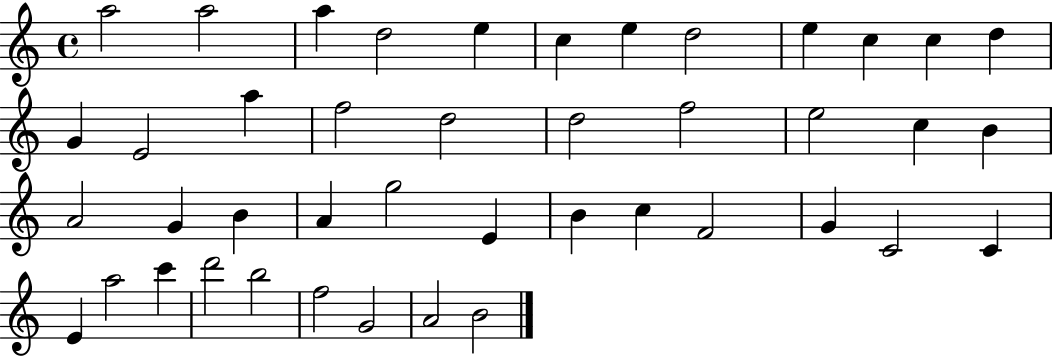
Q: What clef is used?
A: treble